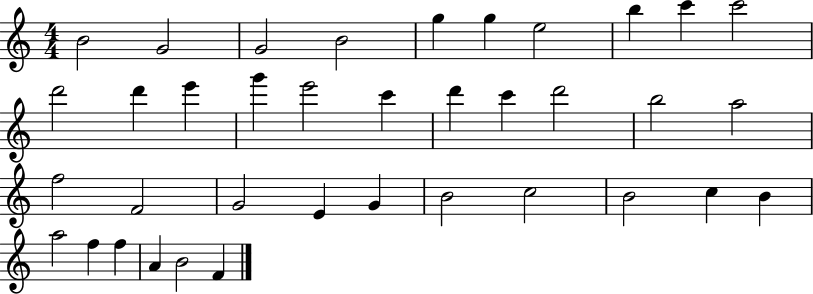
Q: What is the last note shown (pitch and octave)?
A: F4